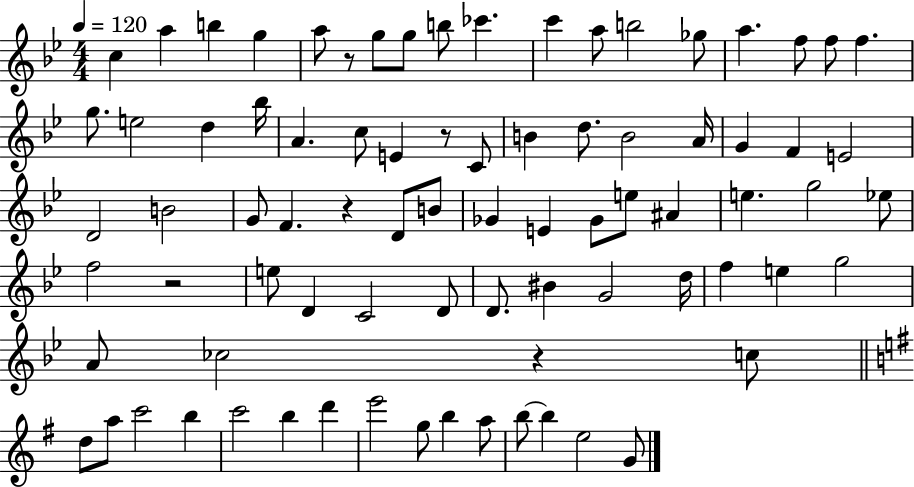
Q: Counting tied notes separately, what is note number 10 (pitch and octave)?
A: C6